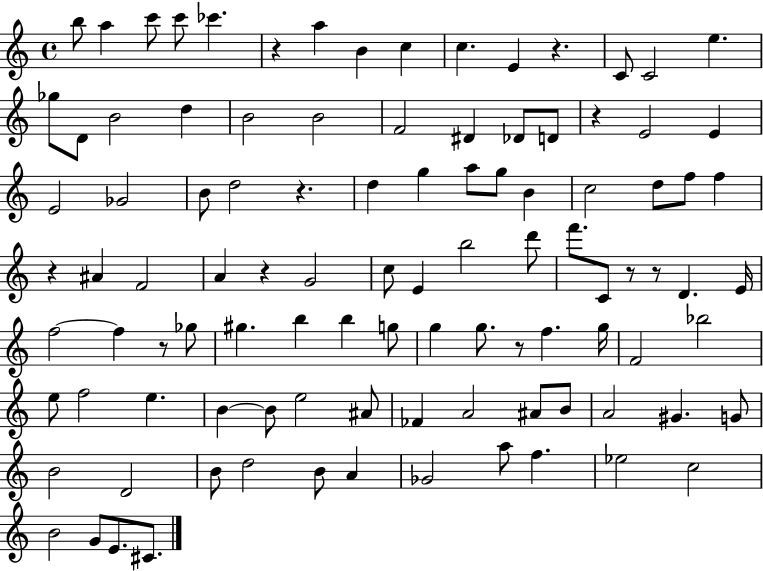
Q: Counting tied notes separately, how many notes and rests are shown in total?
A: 102